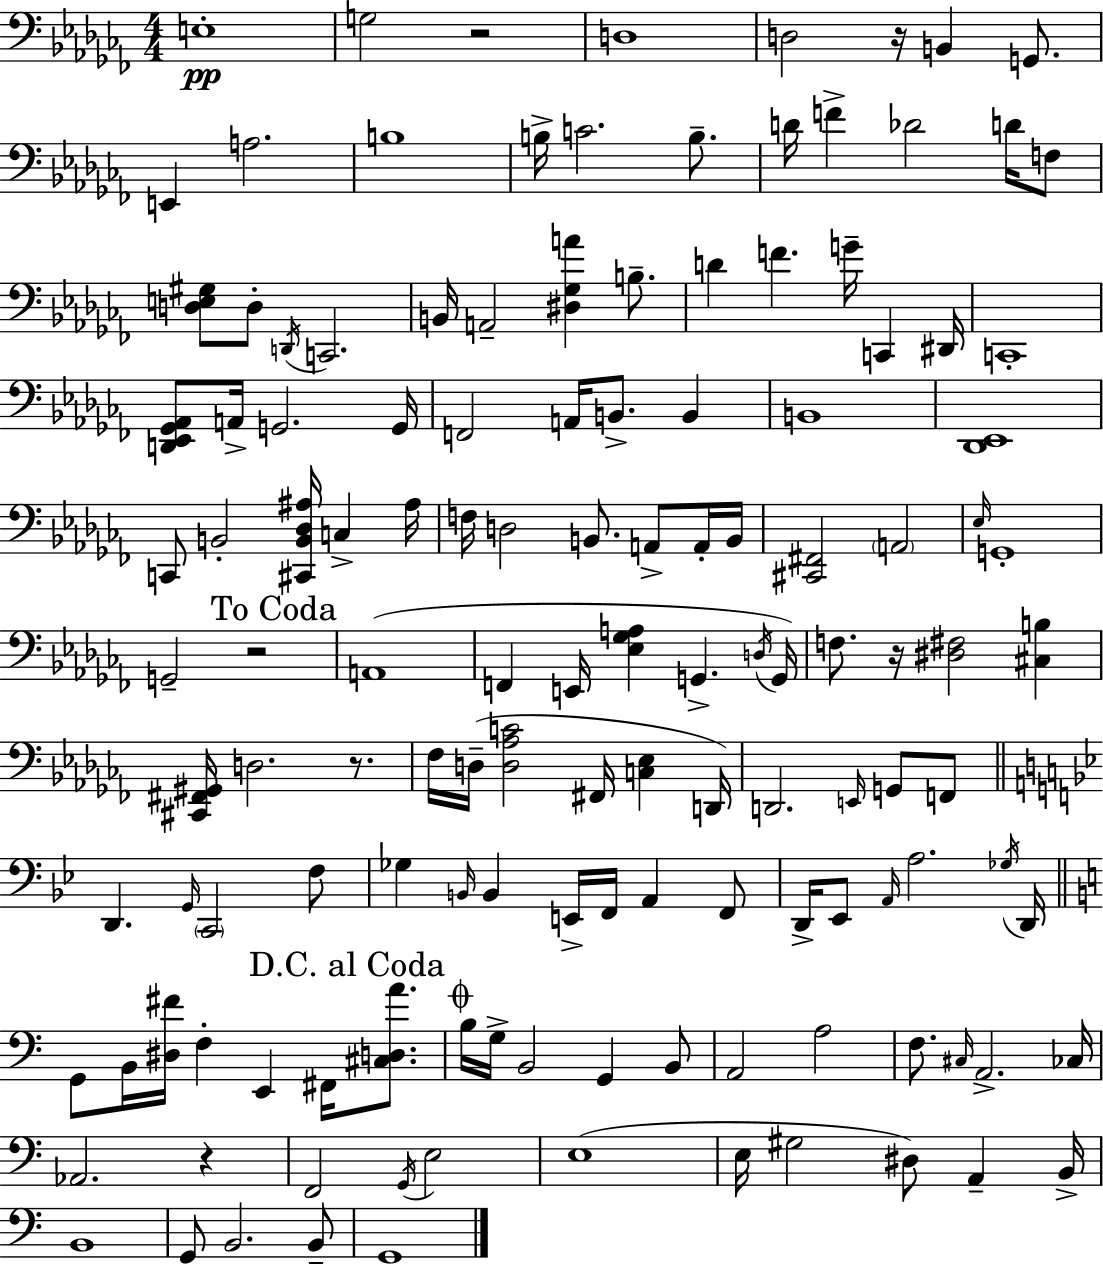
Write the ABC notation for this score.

X:1
T:
M:4/4
L:1/8
K:Abm clef=bass
!pp!.=E,8 | =G,4 z4 | =D,8 | =D,4 z/2 =B,,2 =G,,3/2 |
=E,,2 =A,6 | =B,8 | !accent!=B,/2 =C6 !tenuto!=B,3/2 | =D/2 !accent!=F2 _D4 =D/2 =F, |
[=D,=E,^G,] .=D, {/=D,,/2} =C,,6 | =B,,/2 !tenuto!=A,,4 [^D,G,=A]2 !tenuto!=B,3/2 | =D2 =F3 !tenuto!=G/2 =C,,2 ^D,,/2 | .=C,,8 |
[=D,,E,,G,,A,,] !accent!=A,,/2 =G,,6 =G,,/2 | =F,,4 =A,,/2 !accent!=B,,3/2 =B,,2 | =B,,8 | [D,,E,,]8 |
=C,, .=B,,4 [^C,,=B,,D,^A,]/2 !accent!=C,2 ^A,/2 | =F,/2 =D,4 =B,,3/2 !accent!=A,, .=A,,/2 =B,,/2 | [^C,,^F,,]4 =A,,4 | {E,/2} .=G,,8 |
!tenuto!=G,,4 z4 "^To Coda"| (=A,,8 | =F,,2 =E,,/2 [_E,G,=A,]2 !accent!=G,,3 {/=D,/2} =G,,/2) | =F,3/2 z/2 [^D,^F,]4 [^C,=B,]2 |
[^C,,^F,,^G,,]/2 =D,6 z3/2 | F,/2 (!tenuto!=D,/2 [=D,A,=C]4 ^F,,/2 [=C,E,]2 =D,,/2) | =D,,6 {=E,,/2} =G,, =F,, ||
K:Bb clef=bass
D,,3 {G,,/2} C,,4 F, | _G,2 {=B,,/2} =B,,2 !accent!=E,,/2 F,,/2 A,,2 F,, | !accent!D,,/2 E,, {A,,/2} A,6 {/_G,/2} D,,/2 ||
K:Am clef=bass
G,, B,,/2 [^D,^F]/2 .=F,2 E,,2 ^F,,/2 [^C,=D,A]3/2 "^D.C. al Coda"| !coda!B,/2 !accent!G,/2 B,,4 G,,2 B,, | A,,4 A,4 | F,3/2 {^C,/2} !accent!A,,6 _C,/2 |
_A,,6 z2 | F,,4 {/G,,/2} E,4 | (E,8 | E,/2 ^G,4 ^D,) !tenuto!A,,2 !accent!B,,/2 |
B,,8 | G,, B,,6 !tenuto!B,, | G,,8 |]